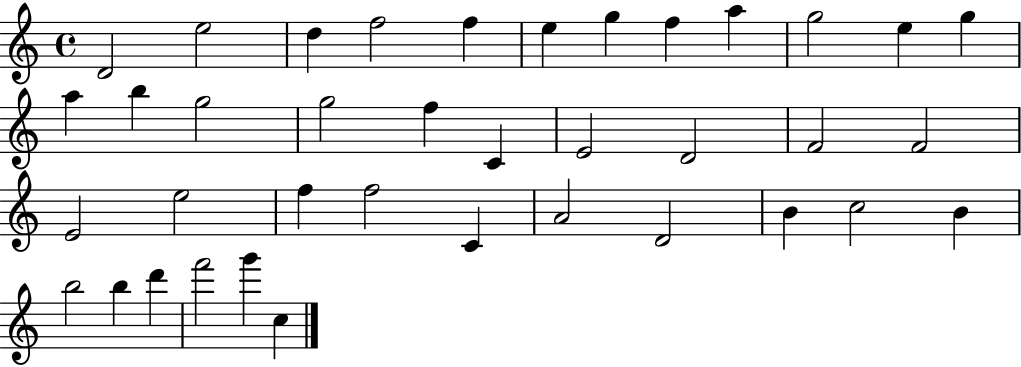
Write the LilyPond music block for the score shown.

{
  \clef treble
  \time 4/4
  \defaultTimeSignature
  \key c \major
  d'2 e''2 | d''4 f''2 f''4 | e''4 g''4 f''4 a''4 | g''2 e''4 g''4 | \break a''4 b''4 g''2 | g''2 f''4 c'4 | e'2 d'2 | f'2 f'2 | \break e'2 e''2 | f''4 f''2 c'4 | a'2 d'2 | b'4 c''2 b'4 | \break b''2 b''4 d'''4 | f'''2 g'''4 c''4 | \bar "|."
}